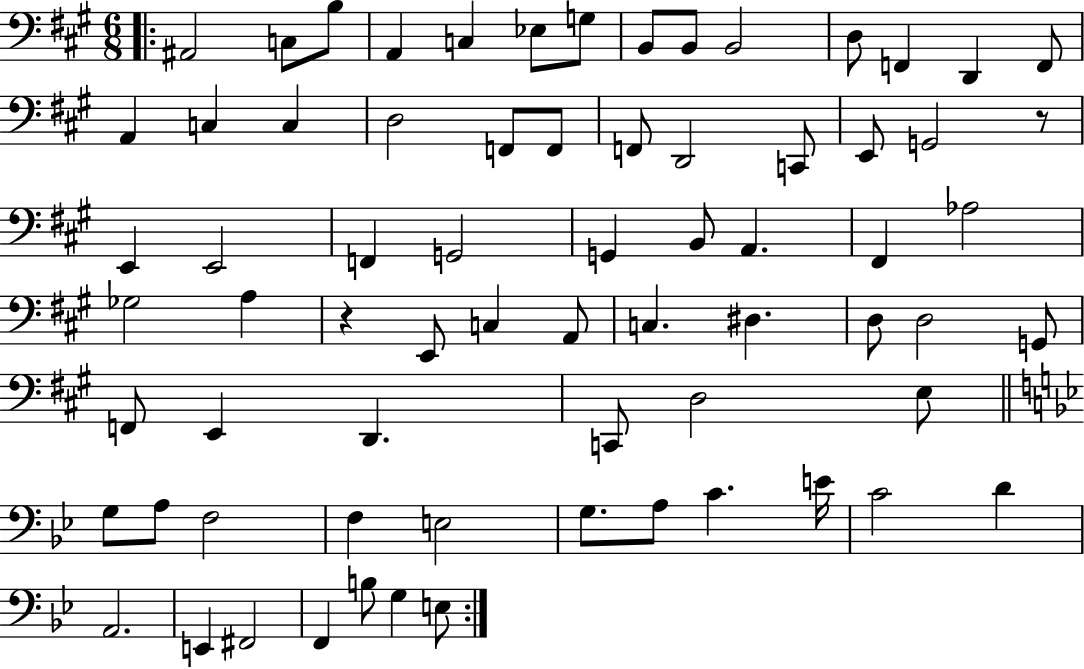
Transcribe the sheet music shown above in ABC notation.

X:1
T:
M:6/8
L:1/8
K:A clef=bass
|: ^A,,4 =C, B, | A,,2 =C,2 _E, =G, | B,, B,, B,,4 | D, =F,,2 D,,2 =F,, |
A,,2 =C,2 =C,2 | D,4 =F,, =F,, | =F,, D,,4 =C,, | E,, =G,,4 z |
E,,2 E,,4 | =F,,2 =G,,4 | =G,,2 B,, A,,3 | F,,2 _A,4 |
_G,4 A,2 | z2 E,, =C,2 A,, | =C,3 ^D,3 | D, D,4 =G,, |
=F,, E,,2 D,,3 | =C,, D,4 E, ||
K:Gm clef=bass
G, A, F,4 | F,2 =E,4 | G,3/2 A, C3 =E/2 | C4 D2 |
A,,6 | =E,,2 ^F,,4 | F,,2 =B, G,2 =E, :|